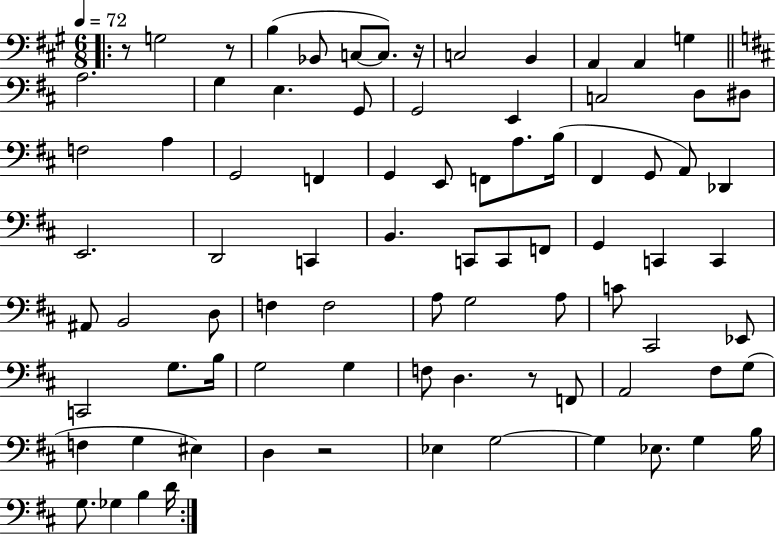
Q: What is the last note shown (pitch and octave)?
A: D4